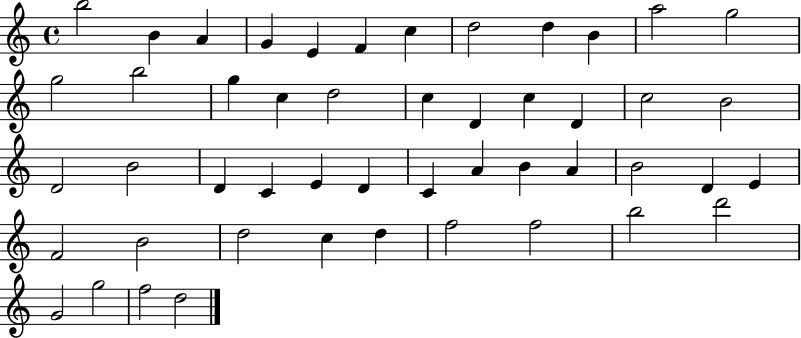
B5/h B4/q A4/q G4/q E4/q F4/q C5/q D5/h D5/q B4/q A5/h G5/h G5/h B5/h G5/q C5/q D5/h C5/q D4/q C5/q D4/q C5/h B4/h D4/h B4/h D4/q C4/q E4/q D4/q C4/q A4/q B4/q A4/q B4/h D4/q E4/q F4/h B4/h D5/h C5/q D5/q F5/h F5/h B5/h D6/h G4/h G5/h F5/h D5/h